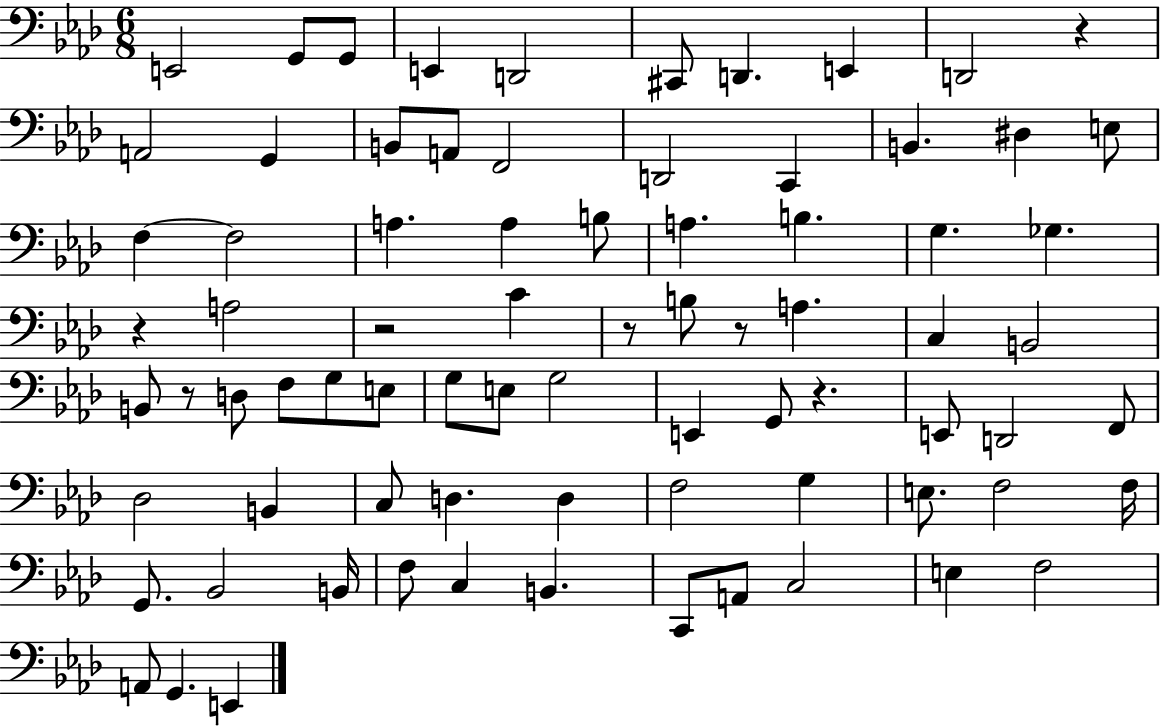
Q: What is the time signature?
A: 6/8